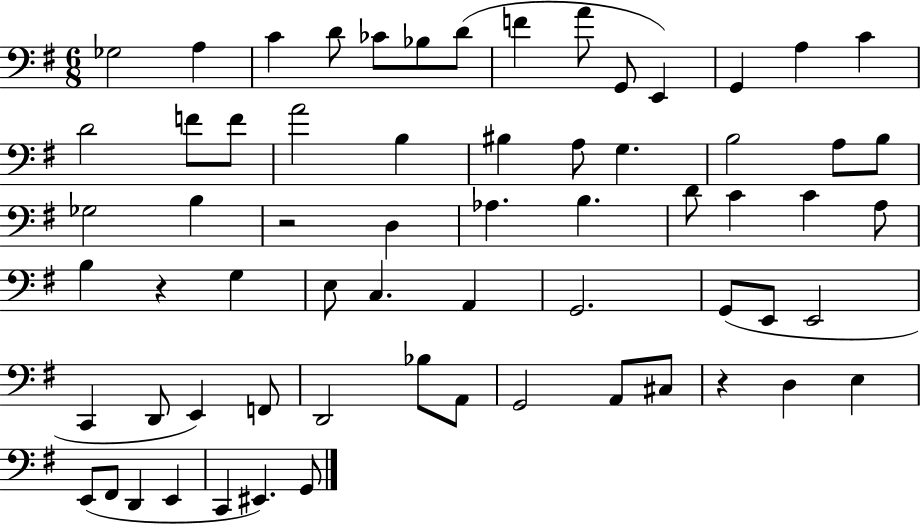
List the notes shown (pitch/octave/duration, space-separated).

Gb3/h A3/q C4/q D4/e Cb4/e Bb3/e D4/e F4/q A4/e G2/e E2/q G2/q A3/q C4/q D4/h F4/e F4/e A4/h B3/q B#3/q A3/e G3/q. B3/h A3/e B3/e Gb3/h B3/q R/h D3/q Ab3/q. B3/q. D4/e C4/q C4/q A3/e B3/q R/q G3/q E3/e C3/q. A2/q G2/h. G2/e E2/e E2/h C2/q D2/e E2/q F2/e D2/h Bb3/e A2/e G2/h A2/e C#3/e R/q D3/q E3/q E2/e F#2/e D2/q E2/q C2/q E#2/q. G2/e